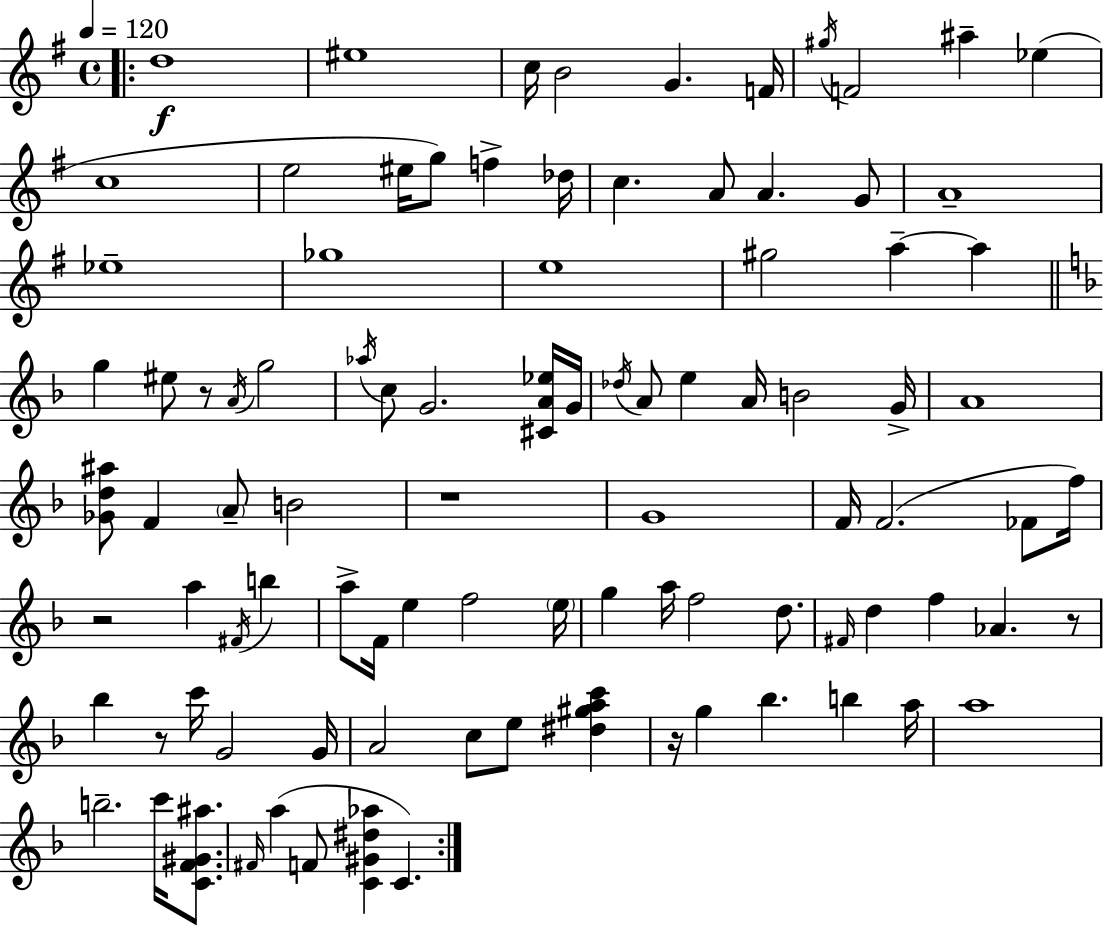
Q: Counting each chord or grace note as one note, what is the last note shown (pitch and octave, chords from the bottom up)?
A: C4